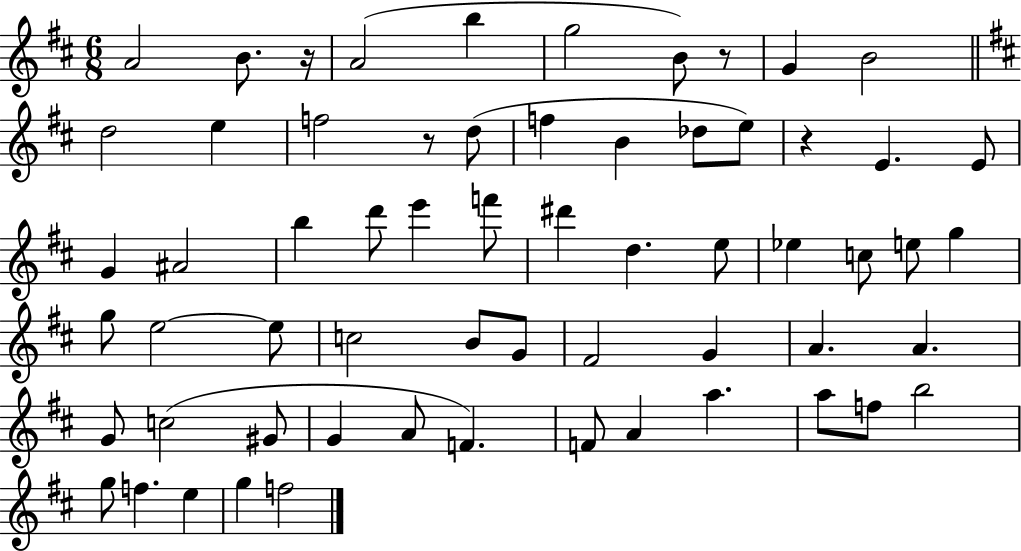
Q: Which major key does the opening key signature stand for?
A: D major